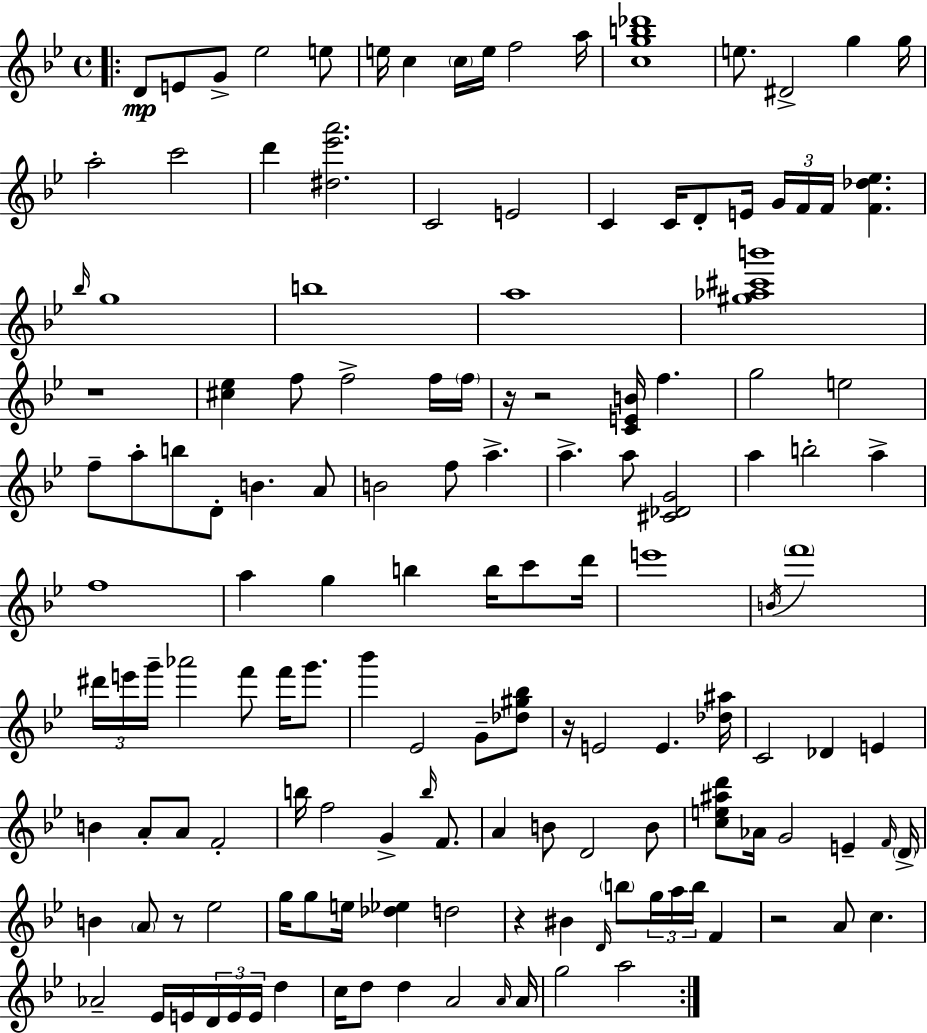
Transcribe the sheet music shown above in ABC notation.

X:1
T:
M:C
L:1/8
K:Gm
|: !mp!D =E !accent!G _e4 =e | =e/2 c2 c/2 =e/2 f4 a/2 | [cg=b_d']8 | =e3/2 !accent!^D4 g2 g/2 |
.a4 c'4 | d'2 [^de'a']6 | C4 =E4 | C2 C/2 .D =E/2 (3G/2 F/2 F/2 [F_d_e]3 |
{b/2} g8 | =b8 | a8 | [^g_a^c'=b']8 |
z8 | [^ce]2 f !accent!f4 f/2 f/2 | z/2 z4 [C=E=B]/2 f3 | g4 =e4 |
!tenuto!f .a =b .D =B3 A | =B4 f !accent!a3 | !accent!a3 a [^C_DG]4 | a2 .=b4 !accent!a2 |
f8 | a2 g2 =b2 =b/2 c' d'/2 | =e'8 | {/=B/2} f'8 |
(3^d'/2 =e'/2 !tenuto!g'/2 _a'4 f' f'/2 g'3/2 | b'2 E4 !tenuto!G [_d^gb] | z/2 =E4 =E3 [_d^a]/2 | C4 _D2 =E2 |
=B2 .A A .F4 | =b/2 f4 !accent!G2 {=b/2} F3/2 | A2 =B D4 =B | [c=e^ad'] _A/2 G4 !tenuto!=E2 {F/2} !accent!D/2 |
=B2 A z e4 | g/2 g =e/2 [_d_e]2 =d4 | z2 ^B2 {D/2} =b (3g/2 a/2 =b/2 F2 | z4 A c3 |
!tenuto!_A4 E/2 =E/2 (3D/2 =E/2 =E/2 d2 | c/2 d d2 A4 {A/2} A/2 | g4 a4 :|